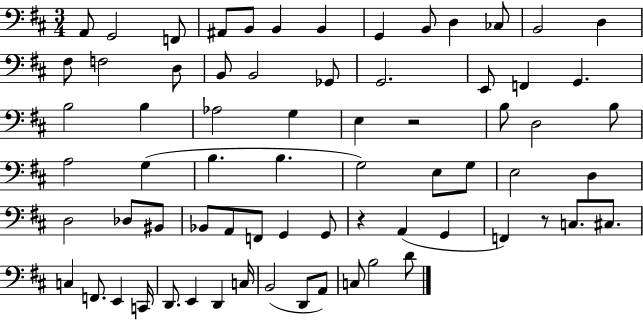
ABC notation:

X:1
T:
M:3/4
L:1/8
K:D clef=bass
A,, G,,4 =F,, | ^A,, B,, B,,2 B,,2 | G,,2 B,, D,2 _C, | B,,4 D,2 |
F, =F,4 D, | B,, B,,4 _G,, | G,,6 | E,, =F,,2 G,,3 |
B,4 B,2 | _A,4 G,2 | E,2 z4 | B, D,4 B, |
A,4 (G,2 | B,3 B,3 | G,4) E, G, | E,4 D,2 |
D,4 _D, ^B,, | _B,, A,, =F,, G,,2 G,, | z2 (A,,2 G,,2 | =F,,2) z =C,3/2 ^C,3/2 |
=C,2 =F,,3/2 E,,2 =C,,/2 | D,,3/2 E,,2 D,,2 =C,/2 | (B,,4 D,, A,,) | =C, B,4 D |]